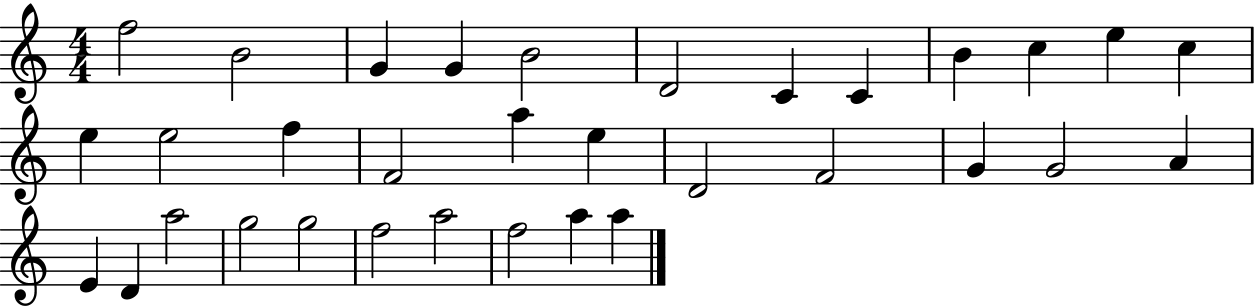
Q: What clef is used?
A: treble